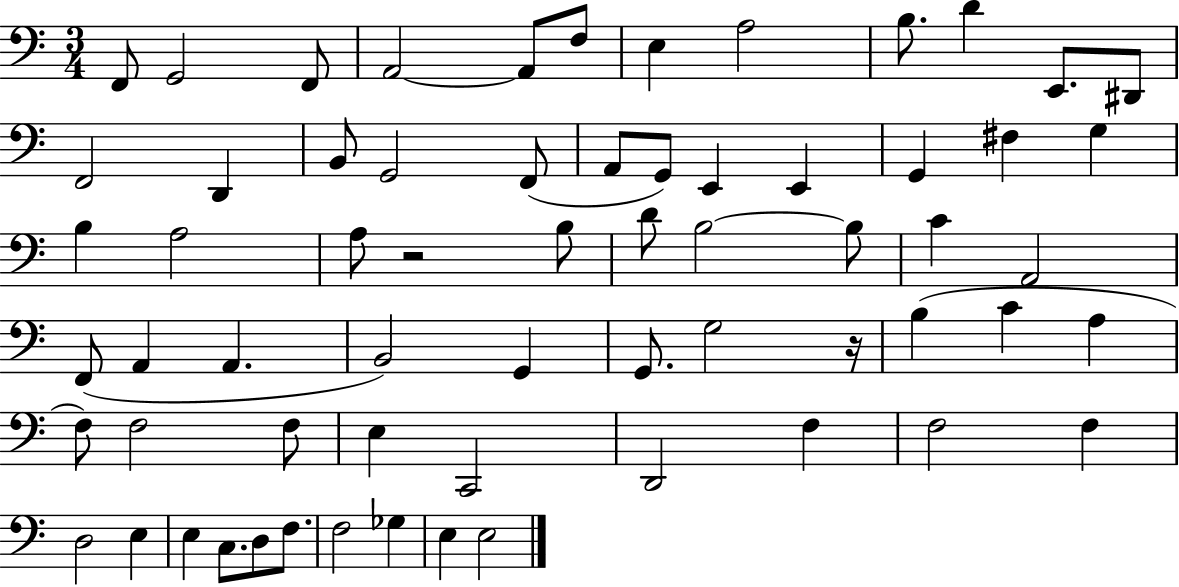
X:1
T:
M:3/4
L:1/8
K:C clef=bass
F,, G,,4 F,, | A,,4- A,, F, | E,2 A,4 | B,3/2 D2 E,,3/2 ^D,, |
F,,4 D,,2 | B,, G,,4 (F,, | A,, G,,) E,,2 E,,2 | G,,2 ^F,2 G,2 |
B,2 A,4 | A, z4 B, | D B,4- B, | C2 A,,4 |
(F,, A,,2 A,,3 | B,,4) G,,2 | G,,3/2 G,4 z/2 | (B,2 C2 A,2 |
F,) F,4 F, | E,2 C,,4 | D,,4 F,2 | F,4 F,2 |
D,4 E,2 | E,2 C,3/2 D, F,3/2 | F,4 _G,2 | E,2 E,4 |]